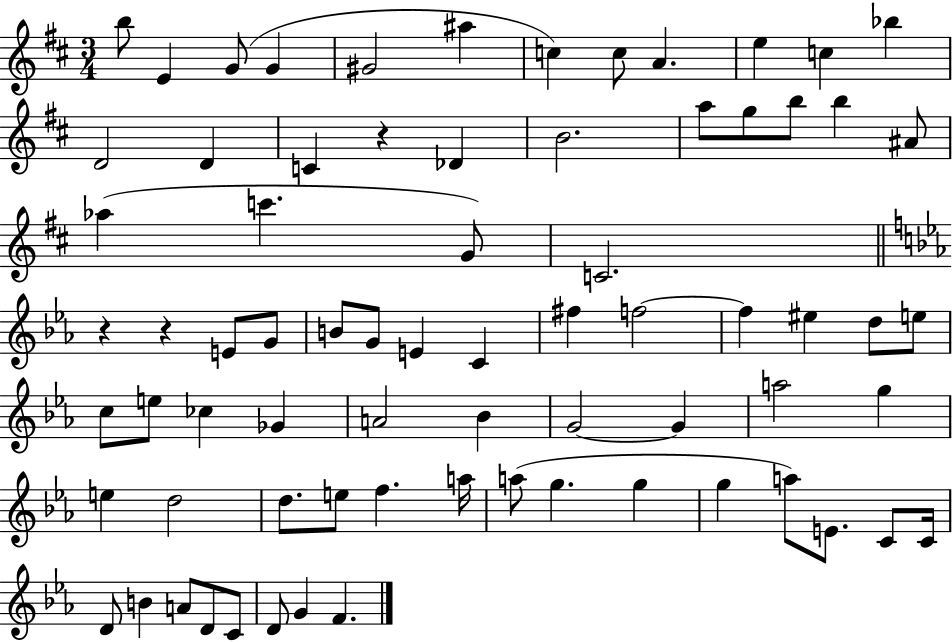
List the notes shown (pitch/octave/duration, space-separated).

B5/e E4/q G4/e G4/q G#4/h A#5/q C5/q C5/e A4/q. E5/q C5/q Bb5/q D4/h D4/q C4/q R/q Db4/q B4/h. A5/e G5/e B5/e B5/q A#4/e Ab5/q C6/q. G4/e C4/h. R/q R/q E4/e G4/e B4/e G4/e E4/q C4/q F#5/q F5/h F5/q E#5/q D5/e E5/e C5/e E5/e Cb5/q Gb4/q A4/h Bb4/q G4/h G4/q A5/h G5/q E5/q D5/h D5/e. E5/e F5/q. A5/s A5/e G5/q. G5/q G5/q A5/e E4/e. C4/e C4/s D4/e B4/q A4/e D4/e C4/e D4/e G4/q F4/q.